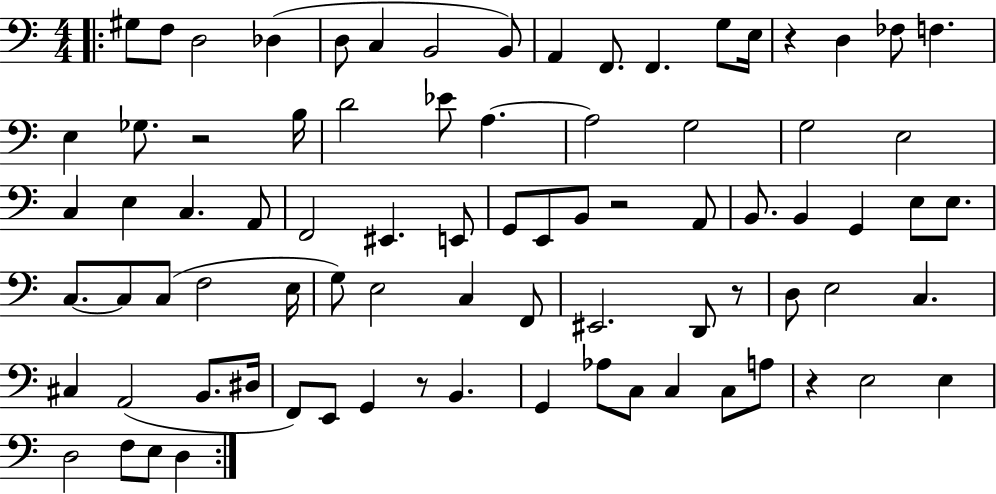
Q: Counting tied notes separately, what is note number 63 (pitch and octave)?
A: G2